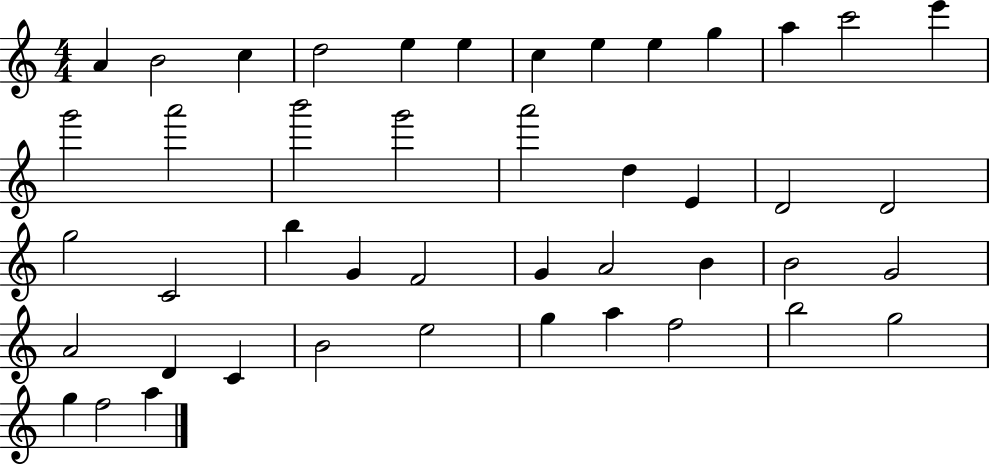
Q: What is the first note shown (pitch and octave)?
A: A4